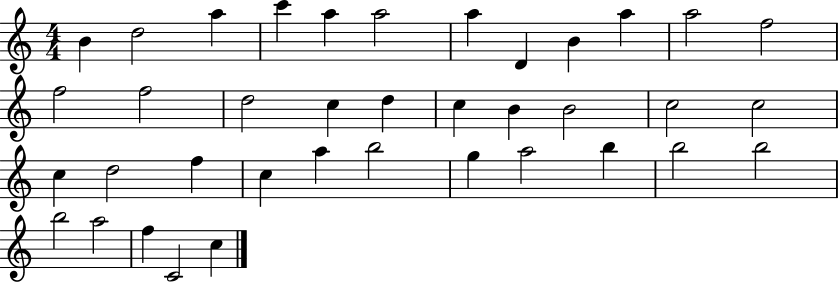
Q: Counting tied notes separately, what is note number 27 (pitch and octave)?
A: A5